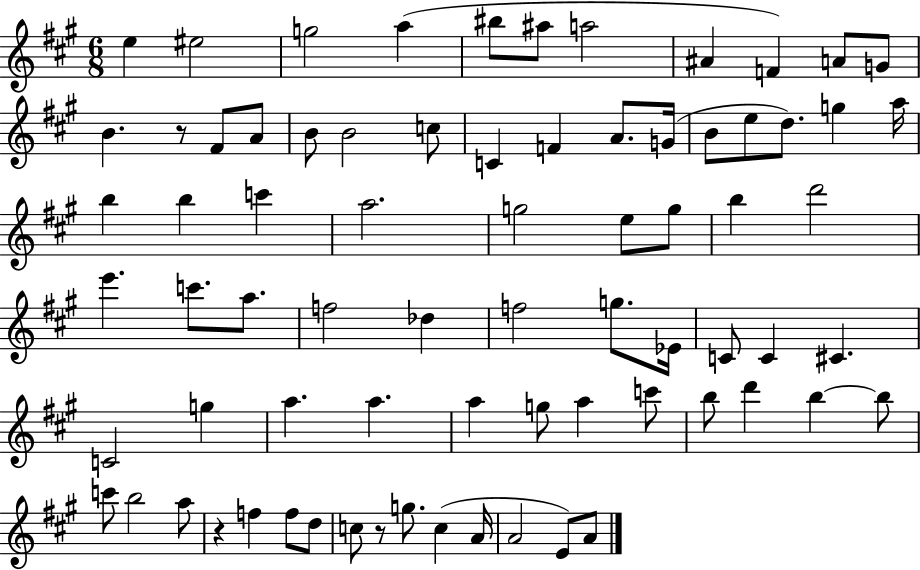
{
  \clef treble
  \numericTimeSignature
  \time 6/8
  \key a \major
  e''4 eis''2 | g''2 a''4( | bis''8 ais''8 a''2 | ais'4 f'4) a'8 g'8 | \break b'4. r8 fis'8 a'8 | b'8 b'2 c''8 | c'4 f'4 a'8. g'16( | b'8 e''8 d''8.) g''4 a''16 | \break b''4 b''4 c'''4 | a''2. | g''2 e''8 g''8 | b''4 d'''2 | \break e'''4. c'''8. a''8. | f''2 des''4 | f''2 g''8. ees'16 | c'8 c'4 cis'4. | \break c'2 g''4 | a''4. a''4. | a''4 g''8 a''4 c'''8 | b''8 d'''4 b''4~ b''8 | \break c'''8 b''2 a''8 | r4 f''4 f''8 d''8 | c''8 r8 g''8. c''4( a'16 | a'2 e'8) a'8 | \break \bar "|."
}